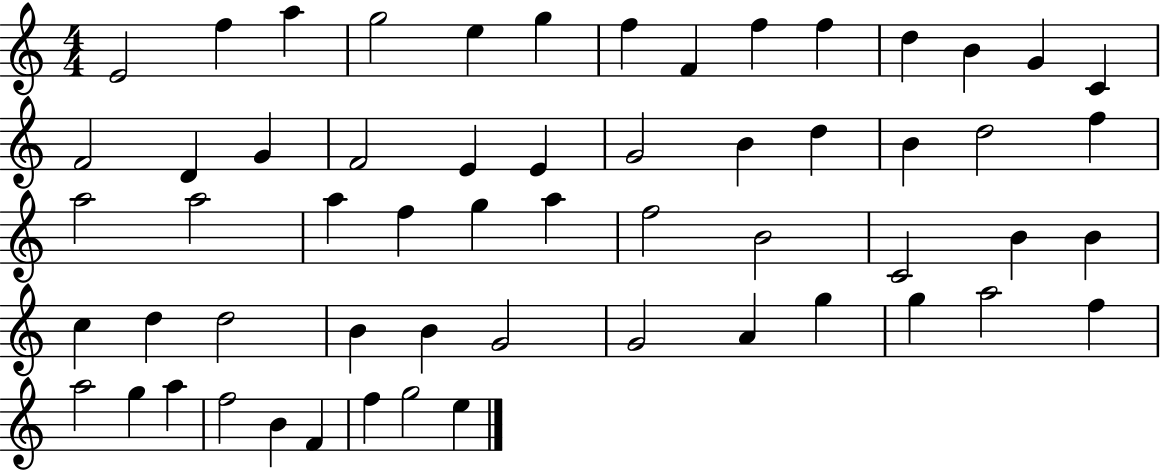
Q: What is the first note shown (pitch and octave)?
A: E4